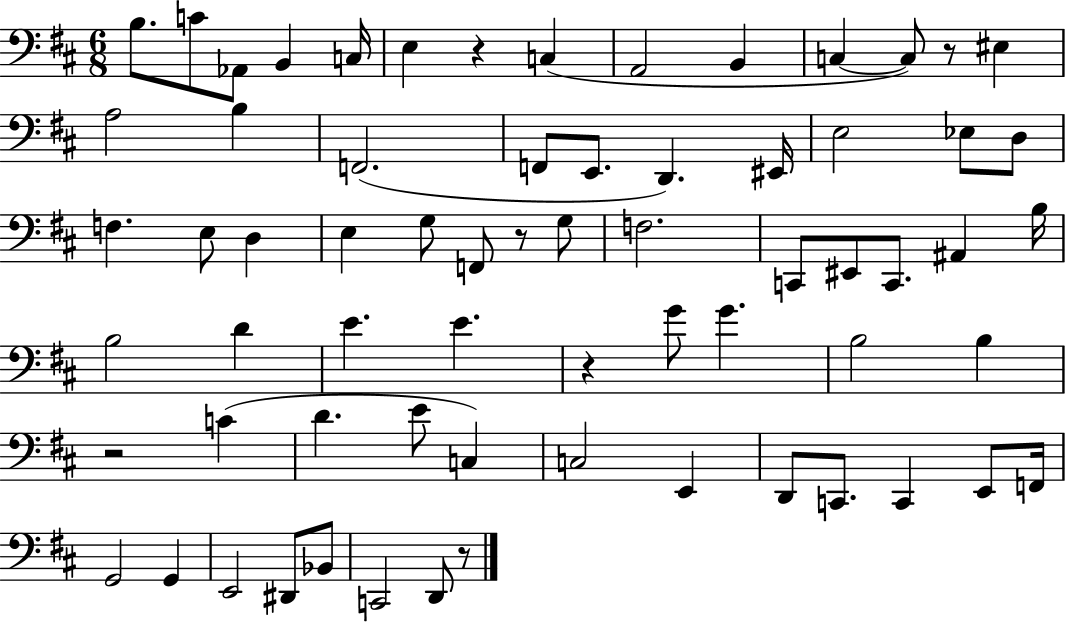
B3/e. C4/e Ab2/e B2/q C3/s E3/q R/q C3/q A2/h B2/q C3/q C3/e R/e E#3/q A3/h B3/q F2/h. F2/e E2/e. D2/q. E#2/s E3/h Eb3/e D3/e F3/q. E3/e D3/q E3/q G3/e F2/e R/e G3/e F3/h. C2/e E#2/e C2/e. A#2/q B3/s B3/h D4/q E4/q. E4/q. R/q G4/e G4/q. B3/h B3/q R/h C4/q D4/q. E4/e C3/q C3/h E2/q D2/e C2/e. C2/q E2/e F2/s G2/h G2/q E2/h D#2/e Bb2/e C2/h D2/e R/e